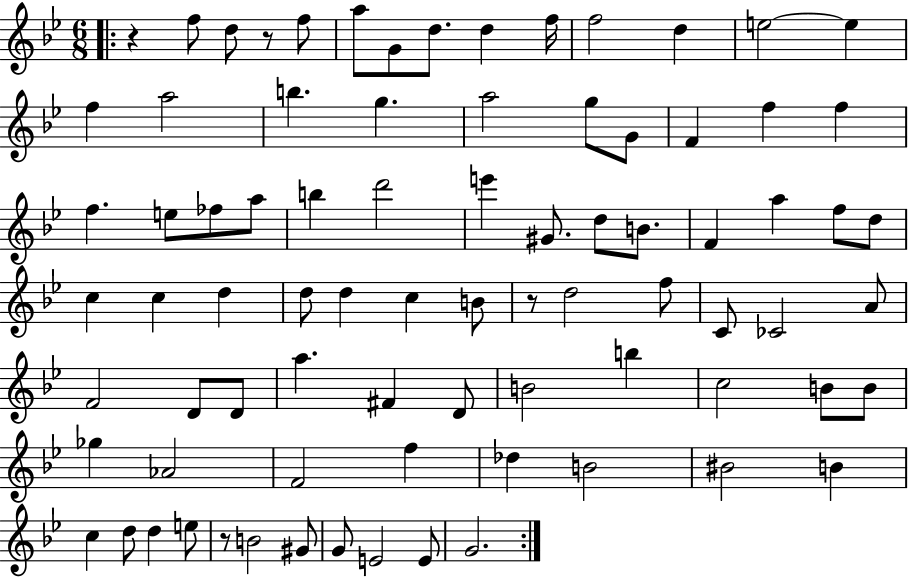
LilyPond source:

{
  \clef treble
  \numericTimeSignature
  \time 6/8
  \key bes \major
  \repeat volta 2 { \bar ".|:" r4 f''8 d''8 r8 f''8 | a''8 g'8 d''8. d''4 f''16 | f''2 d''4 | e''2~ e''4 | \break f''4 a''2 | b''4. g''4. | a''2 g''8 g'8 | f'4 f''4 f''4 | \break f''4. e''8 fes''8 a''8 | b''4 d'''2 | e'''4 gis'8. d''8 b'8. | f'4 a''4 f''8 d''8 | \break c''4 c''4 d''4 | d''8 d''4 c''4 b'8 | r8 d''2 f''8 | c'8 ces'2 a'8 | \break f'2 d'8 d'8 | a''4. fis'4 d'8 | b'2 b''4 | c''2 b'8 b'8 | \break ges''4 aes'2 | f'2 f''4 | des''4 b'2 | bis'2 b'4 | \break c''4 d''8 d''4 e''8 | r8 b'2 gis'8 | g'8 e'2 e'8 | g'2. | \break }
}